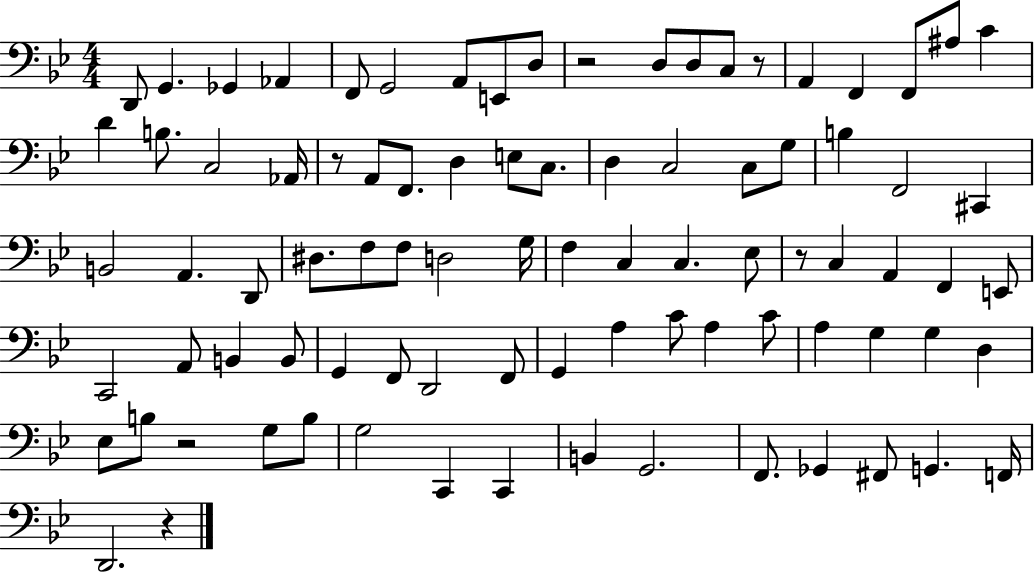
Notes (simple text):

D2/e G2/q. Gb2/q Ab2/q F2/e G2/h A2/e E2/e D3/e R/h D3/e D3/e C3/e R/e A2/q F2/q F2/e A#3/e C4/q D4/q B3/e. C3/h Ab2/s R/e A2/e F2/e. D3/q E3/e C3/e. D3/q C3/h C3/e G3/e B3/q F2/h C#2/q B2/h A2/q. D2/e D#3/e. F3/e F3/e D3/h G3/s F3/q C3/q C3/q. Eb3/e R/e C3/q A2/q F2/q E2/e C2/h A2/e B2/q B2/e G2/q F2/e D2/h F2/e G2/q A3/q C4/e A3/q C4/e A3/q G3/q G3/q D3/q Eb3/e B3/e R/h G3/e B3/e G3/h C2/q C2/q B2/q G2/h. F2/e. Gb2/q F#2/e G2/q. F2/s D2/h. R/q